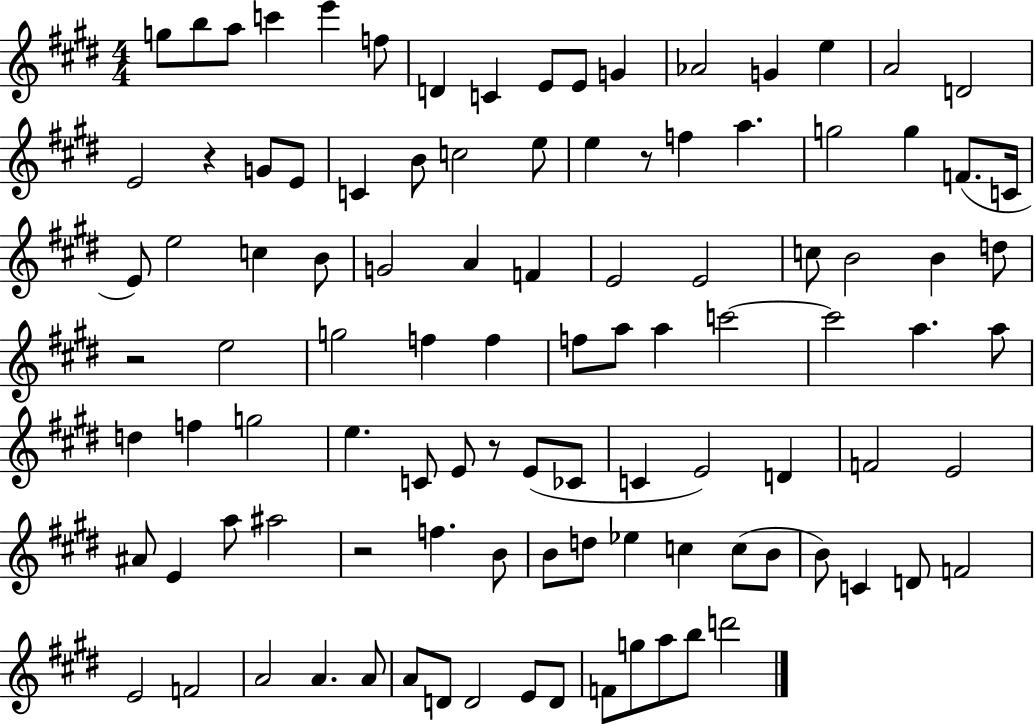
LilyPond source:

{
  \clef treble
  \numericTimeSignature
  \time 4/4
  \key e \major
  g''8 b''8 a''8 c'''4 e'''4 f''8 | d'4 c'4 e'8 e'8 g'4 | aes'2 g'4 e''4 | a'2 d'2 | \break e'2 r4 g'8 e'8 | c'4 b'8 c''2 e''8 | e''4 r8 f''4 a''4. | g''2 g''4 f'8.( c'16 | \break e'8) e''2 c''4 b'8 | g'2 a'4 f'4 | e'2 e'2 | c''8 b'2 b'4 d''8 | \break r2 e''2 | g''2 f''4 f''4 | f''8 a''8 a''4 c'''2~ | c'''2 a''4. a''8 | \break d''4 f''4 g''2 | e''4. c'8 e'8 r8 e'8( ces'8 | c'4 e'2) d'4 | f'2 e'2 | \break ais'8 e'4 a''8 ais''2 | r2 f''4. b'8 | b'8 d''8 ees''4 c''4 c''8( b'8 | b'8) c'4 d'8 f'2 | \break e'2 f'2 | a'2 a'4. a'8 | a'8 d'8 d'2 e'8 d'8 | f'8 g''8 a''8 b''8 d'''2 | \break \bar "|."
}